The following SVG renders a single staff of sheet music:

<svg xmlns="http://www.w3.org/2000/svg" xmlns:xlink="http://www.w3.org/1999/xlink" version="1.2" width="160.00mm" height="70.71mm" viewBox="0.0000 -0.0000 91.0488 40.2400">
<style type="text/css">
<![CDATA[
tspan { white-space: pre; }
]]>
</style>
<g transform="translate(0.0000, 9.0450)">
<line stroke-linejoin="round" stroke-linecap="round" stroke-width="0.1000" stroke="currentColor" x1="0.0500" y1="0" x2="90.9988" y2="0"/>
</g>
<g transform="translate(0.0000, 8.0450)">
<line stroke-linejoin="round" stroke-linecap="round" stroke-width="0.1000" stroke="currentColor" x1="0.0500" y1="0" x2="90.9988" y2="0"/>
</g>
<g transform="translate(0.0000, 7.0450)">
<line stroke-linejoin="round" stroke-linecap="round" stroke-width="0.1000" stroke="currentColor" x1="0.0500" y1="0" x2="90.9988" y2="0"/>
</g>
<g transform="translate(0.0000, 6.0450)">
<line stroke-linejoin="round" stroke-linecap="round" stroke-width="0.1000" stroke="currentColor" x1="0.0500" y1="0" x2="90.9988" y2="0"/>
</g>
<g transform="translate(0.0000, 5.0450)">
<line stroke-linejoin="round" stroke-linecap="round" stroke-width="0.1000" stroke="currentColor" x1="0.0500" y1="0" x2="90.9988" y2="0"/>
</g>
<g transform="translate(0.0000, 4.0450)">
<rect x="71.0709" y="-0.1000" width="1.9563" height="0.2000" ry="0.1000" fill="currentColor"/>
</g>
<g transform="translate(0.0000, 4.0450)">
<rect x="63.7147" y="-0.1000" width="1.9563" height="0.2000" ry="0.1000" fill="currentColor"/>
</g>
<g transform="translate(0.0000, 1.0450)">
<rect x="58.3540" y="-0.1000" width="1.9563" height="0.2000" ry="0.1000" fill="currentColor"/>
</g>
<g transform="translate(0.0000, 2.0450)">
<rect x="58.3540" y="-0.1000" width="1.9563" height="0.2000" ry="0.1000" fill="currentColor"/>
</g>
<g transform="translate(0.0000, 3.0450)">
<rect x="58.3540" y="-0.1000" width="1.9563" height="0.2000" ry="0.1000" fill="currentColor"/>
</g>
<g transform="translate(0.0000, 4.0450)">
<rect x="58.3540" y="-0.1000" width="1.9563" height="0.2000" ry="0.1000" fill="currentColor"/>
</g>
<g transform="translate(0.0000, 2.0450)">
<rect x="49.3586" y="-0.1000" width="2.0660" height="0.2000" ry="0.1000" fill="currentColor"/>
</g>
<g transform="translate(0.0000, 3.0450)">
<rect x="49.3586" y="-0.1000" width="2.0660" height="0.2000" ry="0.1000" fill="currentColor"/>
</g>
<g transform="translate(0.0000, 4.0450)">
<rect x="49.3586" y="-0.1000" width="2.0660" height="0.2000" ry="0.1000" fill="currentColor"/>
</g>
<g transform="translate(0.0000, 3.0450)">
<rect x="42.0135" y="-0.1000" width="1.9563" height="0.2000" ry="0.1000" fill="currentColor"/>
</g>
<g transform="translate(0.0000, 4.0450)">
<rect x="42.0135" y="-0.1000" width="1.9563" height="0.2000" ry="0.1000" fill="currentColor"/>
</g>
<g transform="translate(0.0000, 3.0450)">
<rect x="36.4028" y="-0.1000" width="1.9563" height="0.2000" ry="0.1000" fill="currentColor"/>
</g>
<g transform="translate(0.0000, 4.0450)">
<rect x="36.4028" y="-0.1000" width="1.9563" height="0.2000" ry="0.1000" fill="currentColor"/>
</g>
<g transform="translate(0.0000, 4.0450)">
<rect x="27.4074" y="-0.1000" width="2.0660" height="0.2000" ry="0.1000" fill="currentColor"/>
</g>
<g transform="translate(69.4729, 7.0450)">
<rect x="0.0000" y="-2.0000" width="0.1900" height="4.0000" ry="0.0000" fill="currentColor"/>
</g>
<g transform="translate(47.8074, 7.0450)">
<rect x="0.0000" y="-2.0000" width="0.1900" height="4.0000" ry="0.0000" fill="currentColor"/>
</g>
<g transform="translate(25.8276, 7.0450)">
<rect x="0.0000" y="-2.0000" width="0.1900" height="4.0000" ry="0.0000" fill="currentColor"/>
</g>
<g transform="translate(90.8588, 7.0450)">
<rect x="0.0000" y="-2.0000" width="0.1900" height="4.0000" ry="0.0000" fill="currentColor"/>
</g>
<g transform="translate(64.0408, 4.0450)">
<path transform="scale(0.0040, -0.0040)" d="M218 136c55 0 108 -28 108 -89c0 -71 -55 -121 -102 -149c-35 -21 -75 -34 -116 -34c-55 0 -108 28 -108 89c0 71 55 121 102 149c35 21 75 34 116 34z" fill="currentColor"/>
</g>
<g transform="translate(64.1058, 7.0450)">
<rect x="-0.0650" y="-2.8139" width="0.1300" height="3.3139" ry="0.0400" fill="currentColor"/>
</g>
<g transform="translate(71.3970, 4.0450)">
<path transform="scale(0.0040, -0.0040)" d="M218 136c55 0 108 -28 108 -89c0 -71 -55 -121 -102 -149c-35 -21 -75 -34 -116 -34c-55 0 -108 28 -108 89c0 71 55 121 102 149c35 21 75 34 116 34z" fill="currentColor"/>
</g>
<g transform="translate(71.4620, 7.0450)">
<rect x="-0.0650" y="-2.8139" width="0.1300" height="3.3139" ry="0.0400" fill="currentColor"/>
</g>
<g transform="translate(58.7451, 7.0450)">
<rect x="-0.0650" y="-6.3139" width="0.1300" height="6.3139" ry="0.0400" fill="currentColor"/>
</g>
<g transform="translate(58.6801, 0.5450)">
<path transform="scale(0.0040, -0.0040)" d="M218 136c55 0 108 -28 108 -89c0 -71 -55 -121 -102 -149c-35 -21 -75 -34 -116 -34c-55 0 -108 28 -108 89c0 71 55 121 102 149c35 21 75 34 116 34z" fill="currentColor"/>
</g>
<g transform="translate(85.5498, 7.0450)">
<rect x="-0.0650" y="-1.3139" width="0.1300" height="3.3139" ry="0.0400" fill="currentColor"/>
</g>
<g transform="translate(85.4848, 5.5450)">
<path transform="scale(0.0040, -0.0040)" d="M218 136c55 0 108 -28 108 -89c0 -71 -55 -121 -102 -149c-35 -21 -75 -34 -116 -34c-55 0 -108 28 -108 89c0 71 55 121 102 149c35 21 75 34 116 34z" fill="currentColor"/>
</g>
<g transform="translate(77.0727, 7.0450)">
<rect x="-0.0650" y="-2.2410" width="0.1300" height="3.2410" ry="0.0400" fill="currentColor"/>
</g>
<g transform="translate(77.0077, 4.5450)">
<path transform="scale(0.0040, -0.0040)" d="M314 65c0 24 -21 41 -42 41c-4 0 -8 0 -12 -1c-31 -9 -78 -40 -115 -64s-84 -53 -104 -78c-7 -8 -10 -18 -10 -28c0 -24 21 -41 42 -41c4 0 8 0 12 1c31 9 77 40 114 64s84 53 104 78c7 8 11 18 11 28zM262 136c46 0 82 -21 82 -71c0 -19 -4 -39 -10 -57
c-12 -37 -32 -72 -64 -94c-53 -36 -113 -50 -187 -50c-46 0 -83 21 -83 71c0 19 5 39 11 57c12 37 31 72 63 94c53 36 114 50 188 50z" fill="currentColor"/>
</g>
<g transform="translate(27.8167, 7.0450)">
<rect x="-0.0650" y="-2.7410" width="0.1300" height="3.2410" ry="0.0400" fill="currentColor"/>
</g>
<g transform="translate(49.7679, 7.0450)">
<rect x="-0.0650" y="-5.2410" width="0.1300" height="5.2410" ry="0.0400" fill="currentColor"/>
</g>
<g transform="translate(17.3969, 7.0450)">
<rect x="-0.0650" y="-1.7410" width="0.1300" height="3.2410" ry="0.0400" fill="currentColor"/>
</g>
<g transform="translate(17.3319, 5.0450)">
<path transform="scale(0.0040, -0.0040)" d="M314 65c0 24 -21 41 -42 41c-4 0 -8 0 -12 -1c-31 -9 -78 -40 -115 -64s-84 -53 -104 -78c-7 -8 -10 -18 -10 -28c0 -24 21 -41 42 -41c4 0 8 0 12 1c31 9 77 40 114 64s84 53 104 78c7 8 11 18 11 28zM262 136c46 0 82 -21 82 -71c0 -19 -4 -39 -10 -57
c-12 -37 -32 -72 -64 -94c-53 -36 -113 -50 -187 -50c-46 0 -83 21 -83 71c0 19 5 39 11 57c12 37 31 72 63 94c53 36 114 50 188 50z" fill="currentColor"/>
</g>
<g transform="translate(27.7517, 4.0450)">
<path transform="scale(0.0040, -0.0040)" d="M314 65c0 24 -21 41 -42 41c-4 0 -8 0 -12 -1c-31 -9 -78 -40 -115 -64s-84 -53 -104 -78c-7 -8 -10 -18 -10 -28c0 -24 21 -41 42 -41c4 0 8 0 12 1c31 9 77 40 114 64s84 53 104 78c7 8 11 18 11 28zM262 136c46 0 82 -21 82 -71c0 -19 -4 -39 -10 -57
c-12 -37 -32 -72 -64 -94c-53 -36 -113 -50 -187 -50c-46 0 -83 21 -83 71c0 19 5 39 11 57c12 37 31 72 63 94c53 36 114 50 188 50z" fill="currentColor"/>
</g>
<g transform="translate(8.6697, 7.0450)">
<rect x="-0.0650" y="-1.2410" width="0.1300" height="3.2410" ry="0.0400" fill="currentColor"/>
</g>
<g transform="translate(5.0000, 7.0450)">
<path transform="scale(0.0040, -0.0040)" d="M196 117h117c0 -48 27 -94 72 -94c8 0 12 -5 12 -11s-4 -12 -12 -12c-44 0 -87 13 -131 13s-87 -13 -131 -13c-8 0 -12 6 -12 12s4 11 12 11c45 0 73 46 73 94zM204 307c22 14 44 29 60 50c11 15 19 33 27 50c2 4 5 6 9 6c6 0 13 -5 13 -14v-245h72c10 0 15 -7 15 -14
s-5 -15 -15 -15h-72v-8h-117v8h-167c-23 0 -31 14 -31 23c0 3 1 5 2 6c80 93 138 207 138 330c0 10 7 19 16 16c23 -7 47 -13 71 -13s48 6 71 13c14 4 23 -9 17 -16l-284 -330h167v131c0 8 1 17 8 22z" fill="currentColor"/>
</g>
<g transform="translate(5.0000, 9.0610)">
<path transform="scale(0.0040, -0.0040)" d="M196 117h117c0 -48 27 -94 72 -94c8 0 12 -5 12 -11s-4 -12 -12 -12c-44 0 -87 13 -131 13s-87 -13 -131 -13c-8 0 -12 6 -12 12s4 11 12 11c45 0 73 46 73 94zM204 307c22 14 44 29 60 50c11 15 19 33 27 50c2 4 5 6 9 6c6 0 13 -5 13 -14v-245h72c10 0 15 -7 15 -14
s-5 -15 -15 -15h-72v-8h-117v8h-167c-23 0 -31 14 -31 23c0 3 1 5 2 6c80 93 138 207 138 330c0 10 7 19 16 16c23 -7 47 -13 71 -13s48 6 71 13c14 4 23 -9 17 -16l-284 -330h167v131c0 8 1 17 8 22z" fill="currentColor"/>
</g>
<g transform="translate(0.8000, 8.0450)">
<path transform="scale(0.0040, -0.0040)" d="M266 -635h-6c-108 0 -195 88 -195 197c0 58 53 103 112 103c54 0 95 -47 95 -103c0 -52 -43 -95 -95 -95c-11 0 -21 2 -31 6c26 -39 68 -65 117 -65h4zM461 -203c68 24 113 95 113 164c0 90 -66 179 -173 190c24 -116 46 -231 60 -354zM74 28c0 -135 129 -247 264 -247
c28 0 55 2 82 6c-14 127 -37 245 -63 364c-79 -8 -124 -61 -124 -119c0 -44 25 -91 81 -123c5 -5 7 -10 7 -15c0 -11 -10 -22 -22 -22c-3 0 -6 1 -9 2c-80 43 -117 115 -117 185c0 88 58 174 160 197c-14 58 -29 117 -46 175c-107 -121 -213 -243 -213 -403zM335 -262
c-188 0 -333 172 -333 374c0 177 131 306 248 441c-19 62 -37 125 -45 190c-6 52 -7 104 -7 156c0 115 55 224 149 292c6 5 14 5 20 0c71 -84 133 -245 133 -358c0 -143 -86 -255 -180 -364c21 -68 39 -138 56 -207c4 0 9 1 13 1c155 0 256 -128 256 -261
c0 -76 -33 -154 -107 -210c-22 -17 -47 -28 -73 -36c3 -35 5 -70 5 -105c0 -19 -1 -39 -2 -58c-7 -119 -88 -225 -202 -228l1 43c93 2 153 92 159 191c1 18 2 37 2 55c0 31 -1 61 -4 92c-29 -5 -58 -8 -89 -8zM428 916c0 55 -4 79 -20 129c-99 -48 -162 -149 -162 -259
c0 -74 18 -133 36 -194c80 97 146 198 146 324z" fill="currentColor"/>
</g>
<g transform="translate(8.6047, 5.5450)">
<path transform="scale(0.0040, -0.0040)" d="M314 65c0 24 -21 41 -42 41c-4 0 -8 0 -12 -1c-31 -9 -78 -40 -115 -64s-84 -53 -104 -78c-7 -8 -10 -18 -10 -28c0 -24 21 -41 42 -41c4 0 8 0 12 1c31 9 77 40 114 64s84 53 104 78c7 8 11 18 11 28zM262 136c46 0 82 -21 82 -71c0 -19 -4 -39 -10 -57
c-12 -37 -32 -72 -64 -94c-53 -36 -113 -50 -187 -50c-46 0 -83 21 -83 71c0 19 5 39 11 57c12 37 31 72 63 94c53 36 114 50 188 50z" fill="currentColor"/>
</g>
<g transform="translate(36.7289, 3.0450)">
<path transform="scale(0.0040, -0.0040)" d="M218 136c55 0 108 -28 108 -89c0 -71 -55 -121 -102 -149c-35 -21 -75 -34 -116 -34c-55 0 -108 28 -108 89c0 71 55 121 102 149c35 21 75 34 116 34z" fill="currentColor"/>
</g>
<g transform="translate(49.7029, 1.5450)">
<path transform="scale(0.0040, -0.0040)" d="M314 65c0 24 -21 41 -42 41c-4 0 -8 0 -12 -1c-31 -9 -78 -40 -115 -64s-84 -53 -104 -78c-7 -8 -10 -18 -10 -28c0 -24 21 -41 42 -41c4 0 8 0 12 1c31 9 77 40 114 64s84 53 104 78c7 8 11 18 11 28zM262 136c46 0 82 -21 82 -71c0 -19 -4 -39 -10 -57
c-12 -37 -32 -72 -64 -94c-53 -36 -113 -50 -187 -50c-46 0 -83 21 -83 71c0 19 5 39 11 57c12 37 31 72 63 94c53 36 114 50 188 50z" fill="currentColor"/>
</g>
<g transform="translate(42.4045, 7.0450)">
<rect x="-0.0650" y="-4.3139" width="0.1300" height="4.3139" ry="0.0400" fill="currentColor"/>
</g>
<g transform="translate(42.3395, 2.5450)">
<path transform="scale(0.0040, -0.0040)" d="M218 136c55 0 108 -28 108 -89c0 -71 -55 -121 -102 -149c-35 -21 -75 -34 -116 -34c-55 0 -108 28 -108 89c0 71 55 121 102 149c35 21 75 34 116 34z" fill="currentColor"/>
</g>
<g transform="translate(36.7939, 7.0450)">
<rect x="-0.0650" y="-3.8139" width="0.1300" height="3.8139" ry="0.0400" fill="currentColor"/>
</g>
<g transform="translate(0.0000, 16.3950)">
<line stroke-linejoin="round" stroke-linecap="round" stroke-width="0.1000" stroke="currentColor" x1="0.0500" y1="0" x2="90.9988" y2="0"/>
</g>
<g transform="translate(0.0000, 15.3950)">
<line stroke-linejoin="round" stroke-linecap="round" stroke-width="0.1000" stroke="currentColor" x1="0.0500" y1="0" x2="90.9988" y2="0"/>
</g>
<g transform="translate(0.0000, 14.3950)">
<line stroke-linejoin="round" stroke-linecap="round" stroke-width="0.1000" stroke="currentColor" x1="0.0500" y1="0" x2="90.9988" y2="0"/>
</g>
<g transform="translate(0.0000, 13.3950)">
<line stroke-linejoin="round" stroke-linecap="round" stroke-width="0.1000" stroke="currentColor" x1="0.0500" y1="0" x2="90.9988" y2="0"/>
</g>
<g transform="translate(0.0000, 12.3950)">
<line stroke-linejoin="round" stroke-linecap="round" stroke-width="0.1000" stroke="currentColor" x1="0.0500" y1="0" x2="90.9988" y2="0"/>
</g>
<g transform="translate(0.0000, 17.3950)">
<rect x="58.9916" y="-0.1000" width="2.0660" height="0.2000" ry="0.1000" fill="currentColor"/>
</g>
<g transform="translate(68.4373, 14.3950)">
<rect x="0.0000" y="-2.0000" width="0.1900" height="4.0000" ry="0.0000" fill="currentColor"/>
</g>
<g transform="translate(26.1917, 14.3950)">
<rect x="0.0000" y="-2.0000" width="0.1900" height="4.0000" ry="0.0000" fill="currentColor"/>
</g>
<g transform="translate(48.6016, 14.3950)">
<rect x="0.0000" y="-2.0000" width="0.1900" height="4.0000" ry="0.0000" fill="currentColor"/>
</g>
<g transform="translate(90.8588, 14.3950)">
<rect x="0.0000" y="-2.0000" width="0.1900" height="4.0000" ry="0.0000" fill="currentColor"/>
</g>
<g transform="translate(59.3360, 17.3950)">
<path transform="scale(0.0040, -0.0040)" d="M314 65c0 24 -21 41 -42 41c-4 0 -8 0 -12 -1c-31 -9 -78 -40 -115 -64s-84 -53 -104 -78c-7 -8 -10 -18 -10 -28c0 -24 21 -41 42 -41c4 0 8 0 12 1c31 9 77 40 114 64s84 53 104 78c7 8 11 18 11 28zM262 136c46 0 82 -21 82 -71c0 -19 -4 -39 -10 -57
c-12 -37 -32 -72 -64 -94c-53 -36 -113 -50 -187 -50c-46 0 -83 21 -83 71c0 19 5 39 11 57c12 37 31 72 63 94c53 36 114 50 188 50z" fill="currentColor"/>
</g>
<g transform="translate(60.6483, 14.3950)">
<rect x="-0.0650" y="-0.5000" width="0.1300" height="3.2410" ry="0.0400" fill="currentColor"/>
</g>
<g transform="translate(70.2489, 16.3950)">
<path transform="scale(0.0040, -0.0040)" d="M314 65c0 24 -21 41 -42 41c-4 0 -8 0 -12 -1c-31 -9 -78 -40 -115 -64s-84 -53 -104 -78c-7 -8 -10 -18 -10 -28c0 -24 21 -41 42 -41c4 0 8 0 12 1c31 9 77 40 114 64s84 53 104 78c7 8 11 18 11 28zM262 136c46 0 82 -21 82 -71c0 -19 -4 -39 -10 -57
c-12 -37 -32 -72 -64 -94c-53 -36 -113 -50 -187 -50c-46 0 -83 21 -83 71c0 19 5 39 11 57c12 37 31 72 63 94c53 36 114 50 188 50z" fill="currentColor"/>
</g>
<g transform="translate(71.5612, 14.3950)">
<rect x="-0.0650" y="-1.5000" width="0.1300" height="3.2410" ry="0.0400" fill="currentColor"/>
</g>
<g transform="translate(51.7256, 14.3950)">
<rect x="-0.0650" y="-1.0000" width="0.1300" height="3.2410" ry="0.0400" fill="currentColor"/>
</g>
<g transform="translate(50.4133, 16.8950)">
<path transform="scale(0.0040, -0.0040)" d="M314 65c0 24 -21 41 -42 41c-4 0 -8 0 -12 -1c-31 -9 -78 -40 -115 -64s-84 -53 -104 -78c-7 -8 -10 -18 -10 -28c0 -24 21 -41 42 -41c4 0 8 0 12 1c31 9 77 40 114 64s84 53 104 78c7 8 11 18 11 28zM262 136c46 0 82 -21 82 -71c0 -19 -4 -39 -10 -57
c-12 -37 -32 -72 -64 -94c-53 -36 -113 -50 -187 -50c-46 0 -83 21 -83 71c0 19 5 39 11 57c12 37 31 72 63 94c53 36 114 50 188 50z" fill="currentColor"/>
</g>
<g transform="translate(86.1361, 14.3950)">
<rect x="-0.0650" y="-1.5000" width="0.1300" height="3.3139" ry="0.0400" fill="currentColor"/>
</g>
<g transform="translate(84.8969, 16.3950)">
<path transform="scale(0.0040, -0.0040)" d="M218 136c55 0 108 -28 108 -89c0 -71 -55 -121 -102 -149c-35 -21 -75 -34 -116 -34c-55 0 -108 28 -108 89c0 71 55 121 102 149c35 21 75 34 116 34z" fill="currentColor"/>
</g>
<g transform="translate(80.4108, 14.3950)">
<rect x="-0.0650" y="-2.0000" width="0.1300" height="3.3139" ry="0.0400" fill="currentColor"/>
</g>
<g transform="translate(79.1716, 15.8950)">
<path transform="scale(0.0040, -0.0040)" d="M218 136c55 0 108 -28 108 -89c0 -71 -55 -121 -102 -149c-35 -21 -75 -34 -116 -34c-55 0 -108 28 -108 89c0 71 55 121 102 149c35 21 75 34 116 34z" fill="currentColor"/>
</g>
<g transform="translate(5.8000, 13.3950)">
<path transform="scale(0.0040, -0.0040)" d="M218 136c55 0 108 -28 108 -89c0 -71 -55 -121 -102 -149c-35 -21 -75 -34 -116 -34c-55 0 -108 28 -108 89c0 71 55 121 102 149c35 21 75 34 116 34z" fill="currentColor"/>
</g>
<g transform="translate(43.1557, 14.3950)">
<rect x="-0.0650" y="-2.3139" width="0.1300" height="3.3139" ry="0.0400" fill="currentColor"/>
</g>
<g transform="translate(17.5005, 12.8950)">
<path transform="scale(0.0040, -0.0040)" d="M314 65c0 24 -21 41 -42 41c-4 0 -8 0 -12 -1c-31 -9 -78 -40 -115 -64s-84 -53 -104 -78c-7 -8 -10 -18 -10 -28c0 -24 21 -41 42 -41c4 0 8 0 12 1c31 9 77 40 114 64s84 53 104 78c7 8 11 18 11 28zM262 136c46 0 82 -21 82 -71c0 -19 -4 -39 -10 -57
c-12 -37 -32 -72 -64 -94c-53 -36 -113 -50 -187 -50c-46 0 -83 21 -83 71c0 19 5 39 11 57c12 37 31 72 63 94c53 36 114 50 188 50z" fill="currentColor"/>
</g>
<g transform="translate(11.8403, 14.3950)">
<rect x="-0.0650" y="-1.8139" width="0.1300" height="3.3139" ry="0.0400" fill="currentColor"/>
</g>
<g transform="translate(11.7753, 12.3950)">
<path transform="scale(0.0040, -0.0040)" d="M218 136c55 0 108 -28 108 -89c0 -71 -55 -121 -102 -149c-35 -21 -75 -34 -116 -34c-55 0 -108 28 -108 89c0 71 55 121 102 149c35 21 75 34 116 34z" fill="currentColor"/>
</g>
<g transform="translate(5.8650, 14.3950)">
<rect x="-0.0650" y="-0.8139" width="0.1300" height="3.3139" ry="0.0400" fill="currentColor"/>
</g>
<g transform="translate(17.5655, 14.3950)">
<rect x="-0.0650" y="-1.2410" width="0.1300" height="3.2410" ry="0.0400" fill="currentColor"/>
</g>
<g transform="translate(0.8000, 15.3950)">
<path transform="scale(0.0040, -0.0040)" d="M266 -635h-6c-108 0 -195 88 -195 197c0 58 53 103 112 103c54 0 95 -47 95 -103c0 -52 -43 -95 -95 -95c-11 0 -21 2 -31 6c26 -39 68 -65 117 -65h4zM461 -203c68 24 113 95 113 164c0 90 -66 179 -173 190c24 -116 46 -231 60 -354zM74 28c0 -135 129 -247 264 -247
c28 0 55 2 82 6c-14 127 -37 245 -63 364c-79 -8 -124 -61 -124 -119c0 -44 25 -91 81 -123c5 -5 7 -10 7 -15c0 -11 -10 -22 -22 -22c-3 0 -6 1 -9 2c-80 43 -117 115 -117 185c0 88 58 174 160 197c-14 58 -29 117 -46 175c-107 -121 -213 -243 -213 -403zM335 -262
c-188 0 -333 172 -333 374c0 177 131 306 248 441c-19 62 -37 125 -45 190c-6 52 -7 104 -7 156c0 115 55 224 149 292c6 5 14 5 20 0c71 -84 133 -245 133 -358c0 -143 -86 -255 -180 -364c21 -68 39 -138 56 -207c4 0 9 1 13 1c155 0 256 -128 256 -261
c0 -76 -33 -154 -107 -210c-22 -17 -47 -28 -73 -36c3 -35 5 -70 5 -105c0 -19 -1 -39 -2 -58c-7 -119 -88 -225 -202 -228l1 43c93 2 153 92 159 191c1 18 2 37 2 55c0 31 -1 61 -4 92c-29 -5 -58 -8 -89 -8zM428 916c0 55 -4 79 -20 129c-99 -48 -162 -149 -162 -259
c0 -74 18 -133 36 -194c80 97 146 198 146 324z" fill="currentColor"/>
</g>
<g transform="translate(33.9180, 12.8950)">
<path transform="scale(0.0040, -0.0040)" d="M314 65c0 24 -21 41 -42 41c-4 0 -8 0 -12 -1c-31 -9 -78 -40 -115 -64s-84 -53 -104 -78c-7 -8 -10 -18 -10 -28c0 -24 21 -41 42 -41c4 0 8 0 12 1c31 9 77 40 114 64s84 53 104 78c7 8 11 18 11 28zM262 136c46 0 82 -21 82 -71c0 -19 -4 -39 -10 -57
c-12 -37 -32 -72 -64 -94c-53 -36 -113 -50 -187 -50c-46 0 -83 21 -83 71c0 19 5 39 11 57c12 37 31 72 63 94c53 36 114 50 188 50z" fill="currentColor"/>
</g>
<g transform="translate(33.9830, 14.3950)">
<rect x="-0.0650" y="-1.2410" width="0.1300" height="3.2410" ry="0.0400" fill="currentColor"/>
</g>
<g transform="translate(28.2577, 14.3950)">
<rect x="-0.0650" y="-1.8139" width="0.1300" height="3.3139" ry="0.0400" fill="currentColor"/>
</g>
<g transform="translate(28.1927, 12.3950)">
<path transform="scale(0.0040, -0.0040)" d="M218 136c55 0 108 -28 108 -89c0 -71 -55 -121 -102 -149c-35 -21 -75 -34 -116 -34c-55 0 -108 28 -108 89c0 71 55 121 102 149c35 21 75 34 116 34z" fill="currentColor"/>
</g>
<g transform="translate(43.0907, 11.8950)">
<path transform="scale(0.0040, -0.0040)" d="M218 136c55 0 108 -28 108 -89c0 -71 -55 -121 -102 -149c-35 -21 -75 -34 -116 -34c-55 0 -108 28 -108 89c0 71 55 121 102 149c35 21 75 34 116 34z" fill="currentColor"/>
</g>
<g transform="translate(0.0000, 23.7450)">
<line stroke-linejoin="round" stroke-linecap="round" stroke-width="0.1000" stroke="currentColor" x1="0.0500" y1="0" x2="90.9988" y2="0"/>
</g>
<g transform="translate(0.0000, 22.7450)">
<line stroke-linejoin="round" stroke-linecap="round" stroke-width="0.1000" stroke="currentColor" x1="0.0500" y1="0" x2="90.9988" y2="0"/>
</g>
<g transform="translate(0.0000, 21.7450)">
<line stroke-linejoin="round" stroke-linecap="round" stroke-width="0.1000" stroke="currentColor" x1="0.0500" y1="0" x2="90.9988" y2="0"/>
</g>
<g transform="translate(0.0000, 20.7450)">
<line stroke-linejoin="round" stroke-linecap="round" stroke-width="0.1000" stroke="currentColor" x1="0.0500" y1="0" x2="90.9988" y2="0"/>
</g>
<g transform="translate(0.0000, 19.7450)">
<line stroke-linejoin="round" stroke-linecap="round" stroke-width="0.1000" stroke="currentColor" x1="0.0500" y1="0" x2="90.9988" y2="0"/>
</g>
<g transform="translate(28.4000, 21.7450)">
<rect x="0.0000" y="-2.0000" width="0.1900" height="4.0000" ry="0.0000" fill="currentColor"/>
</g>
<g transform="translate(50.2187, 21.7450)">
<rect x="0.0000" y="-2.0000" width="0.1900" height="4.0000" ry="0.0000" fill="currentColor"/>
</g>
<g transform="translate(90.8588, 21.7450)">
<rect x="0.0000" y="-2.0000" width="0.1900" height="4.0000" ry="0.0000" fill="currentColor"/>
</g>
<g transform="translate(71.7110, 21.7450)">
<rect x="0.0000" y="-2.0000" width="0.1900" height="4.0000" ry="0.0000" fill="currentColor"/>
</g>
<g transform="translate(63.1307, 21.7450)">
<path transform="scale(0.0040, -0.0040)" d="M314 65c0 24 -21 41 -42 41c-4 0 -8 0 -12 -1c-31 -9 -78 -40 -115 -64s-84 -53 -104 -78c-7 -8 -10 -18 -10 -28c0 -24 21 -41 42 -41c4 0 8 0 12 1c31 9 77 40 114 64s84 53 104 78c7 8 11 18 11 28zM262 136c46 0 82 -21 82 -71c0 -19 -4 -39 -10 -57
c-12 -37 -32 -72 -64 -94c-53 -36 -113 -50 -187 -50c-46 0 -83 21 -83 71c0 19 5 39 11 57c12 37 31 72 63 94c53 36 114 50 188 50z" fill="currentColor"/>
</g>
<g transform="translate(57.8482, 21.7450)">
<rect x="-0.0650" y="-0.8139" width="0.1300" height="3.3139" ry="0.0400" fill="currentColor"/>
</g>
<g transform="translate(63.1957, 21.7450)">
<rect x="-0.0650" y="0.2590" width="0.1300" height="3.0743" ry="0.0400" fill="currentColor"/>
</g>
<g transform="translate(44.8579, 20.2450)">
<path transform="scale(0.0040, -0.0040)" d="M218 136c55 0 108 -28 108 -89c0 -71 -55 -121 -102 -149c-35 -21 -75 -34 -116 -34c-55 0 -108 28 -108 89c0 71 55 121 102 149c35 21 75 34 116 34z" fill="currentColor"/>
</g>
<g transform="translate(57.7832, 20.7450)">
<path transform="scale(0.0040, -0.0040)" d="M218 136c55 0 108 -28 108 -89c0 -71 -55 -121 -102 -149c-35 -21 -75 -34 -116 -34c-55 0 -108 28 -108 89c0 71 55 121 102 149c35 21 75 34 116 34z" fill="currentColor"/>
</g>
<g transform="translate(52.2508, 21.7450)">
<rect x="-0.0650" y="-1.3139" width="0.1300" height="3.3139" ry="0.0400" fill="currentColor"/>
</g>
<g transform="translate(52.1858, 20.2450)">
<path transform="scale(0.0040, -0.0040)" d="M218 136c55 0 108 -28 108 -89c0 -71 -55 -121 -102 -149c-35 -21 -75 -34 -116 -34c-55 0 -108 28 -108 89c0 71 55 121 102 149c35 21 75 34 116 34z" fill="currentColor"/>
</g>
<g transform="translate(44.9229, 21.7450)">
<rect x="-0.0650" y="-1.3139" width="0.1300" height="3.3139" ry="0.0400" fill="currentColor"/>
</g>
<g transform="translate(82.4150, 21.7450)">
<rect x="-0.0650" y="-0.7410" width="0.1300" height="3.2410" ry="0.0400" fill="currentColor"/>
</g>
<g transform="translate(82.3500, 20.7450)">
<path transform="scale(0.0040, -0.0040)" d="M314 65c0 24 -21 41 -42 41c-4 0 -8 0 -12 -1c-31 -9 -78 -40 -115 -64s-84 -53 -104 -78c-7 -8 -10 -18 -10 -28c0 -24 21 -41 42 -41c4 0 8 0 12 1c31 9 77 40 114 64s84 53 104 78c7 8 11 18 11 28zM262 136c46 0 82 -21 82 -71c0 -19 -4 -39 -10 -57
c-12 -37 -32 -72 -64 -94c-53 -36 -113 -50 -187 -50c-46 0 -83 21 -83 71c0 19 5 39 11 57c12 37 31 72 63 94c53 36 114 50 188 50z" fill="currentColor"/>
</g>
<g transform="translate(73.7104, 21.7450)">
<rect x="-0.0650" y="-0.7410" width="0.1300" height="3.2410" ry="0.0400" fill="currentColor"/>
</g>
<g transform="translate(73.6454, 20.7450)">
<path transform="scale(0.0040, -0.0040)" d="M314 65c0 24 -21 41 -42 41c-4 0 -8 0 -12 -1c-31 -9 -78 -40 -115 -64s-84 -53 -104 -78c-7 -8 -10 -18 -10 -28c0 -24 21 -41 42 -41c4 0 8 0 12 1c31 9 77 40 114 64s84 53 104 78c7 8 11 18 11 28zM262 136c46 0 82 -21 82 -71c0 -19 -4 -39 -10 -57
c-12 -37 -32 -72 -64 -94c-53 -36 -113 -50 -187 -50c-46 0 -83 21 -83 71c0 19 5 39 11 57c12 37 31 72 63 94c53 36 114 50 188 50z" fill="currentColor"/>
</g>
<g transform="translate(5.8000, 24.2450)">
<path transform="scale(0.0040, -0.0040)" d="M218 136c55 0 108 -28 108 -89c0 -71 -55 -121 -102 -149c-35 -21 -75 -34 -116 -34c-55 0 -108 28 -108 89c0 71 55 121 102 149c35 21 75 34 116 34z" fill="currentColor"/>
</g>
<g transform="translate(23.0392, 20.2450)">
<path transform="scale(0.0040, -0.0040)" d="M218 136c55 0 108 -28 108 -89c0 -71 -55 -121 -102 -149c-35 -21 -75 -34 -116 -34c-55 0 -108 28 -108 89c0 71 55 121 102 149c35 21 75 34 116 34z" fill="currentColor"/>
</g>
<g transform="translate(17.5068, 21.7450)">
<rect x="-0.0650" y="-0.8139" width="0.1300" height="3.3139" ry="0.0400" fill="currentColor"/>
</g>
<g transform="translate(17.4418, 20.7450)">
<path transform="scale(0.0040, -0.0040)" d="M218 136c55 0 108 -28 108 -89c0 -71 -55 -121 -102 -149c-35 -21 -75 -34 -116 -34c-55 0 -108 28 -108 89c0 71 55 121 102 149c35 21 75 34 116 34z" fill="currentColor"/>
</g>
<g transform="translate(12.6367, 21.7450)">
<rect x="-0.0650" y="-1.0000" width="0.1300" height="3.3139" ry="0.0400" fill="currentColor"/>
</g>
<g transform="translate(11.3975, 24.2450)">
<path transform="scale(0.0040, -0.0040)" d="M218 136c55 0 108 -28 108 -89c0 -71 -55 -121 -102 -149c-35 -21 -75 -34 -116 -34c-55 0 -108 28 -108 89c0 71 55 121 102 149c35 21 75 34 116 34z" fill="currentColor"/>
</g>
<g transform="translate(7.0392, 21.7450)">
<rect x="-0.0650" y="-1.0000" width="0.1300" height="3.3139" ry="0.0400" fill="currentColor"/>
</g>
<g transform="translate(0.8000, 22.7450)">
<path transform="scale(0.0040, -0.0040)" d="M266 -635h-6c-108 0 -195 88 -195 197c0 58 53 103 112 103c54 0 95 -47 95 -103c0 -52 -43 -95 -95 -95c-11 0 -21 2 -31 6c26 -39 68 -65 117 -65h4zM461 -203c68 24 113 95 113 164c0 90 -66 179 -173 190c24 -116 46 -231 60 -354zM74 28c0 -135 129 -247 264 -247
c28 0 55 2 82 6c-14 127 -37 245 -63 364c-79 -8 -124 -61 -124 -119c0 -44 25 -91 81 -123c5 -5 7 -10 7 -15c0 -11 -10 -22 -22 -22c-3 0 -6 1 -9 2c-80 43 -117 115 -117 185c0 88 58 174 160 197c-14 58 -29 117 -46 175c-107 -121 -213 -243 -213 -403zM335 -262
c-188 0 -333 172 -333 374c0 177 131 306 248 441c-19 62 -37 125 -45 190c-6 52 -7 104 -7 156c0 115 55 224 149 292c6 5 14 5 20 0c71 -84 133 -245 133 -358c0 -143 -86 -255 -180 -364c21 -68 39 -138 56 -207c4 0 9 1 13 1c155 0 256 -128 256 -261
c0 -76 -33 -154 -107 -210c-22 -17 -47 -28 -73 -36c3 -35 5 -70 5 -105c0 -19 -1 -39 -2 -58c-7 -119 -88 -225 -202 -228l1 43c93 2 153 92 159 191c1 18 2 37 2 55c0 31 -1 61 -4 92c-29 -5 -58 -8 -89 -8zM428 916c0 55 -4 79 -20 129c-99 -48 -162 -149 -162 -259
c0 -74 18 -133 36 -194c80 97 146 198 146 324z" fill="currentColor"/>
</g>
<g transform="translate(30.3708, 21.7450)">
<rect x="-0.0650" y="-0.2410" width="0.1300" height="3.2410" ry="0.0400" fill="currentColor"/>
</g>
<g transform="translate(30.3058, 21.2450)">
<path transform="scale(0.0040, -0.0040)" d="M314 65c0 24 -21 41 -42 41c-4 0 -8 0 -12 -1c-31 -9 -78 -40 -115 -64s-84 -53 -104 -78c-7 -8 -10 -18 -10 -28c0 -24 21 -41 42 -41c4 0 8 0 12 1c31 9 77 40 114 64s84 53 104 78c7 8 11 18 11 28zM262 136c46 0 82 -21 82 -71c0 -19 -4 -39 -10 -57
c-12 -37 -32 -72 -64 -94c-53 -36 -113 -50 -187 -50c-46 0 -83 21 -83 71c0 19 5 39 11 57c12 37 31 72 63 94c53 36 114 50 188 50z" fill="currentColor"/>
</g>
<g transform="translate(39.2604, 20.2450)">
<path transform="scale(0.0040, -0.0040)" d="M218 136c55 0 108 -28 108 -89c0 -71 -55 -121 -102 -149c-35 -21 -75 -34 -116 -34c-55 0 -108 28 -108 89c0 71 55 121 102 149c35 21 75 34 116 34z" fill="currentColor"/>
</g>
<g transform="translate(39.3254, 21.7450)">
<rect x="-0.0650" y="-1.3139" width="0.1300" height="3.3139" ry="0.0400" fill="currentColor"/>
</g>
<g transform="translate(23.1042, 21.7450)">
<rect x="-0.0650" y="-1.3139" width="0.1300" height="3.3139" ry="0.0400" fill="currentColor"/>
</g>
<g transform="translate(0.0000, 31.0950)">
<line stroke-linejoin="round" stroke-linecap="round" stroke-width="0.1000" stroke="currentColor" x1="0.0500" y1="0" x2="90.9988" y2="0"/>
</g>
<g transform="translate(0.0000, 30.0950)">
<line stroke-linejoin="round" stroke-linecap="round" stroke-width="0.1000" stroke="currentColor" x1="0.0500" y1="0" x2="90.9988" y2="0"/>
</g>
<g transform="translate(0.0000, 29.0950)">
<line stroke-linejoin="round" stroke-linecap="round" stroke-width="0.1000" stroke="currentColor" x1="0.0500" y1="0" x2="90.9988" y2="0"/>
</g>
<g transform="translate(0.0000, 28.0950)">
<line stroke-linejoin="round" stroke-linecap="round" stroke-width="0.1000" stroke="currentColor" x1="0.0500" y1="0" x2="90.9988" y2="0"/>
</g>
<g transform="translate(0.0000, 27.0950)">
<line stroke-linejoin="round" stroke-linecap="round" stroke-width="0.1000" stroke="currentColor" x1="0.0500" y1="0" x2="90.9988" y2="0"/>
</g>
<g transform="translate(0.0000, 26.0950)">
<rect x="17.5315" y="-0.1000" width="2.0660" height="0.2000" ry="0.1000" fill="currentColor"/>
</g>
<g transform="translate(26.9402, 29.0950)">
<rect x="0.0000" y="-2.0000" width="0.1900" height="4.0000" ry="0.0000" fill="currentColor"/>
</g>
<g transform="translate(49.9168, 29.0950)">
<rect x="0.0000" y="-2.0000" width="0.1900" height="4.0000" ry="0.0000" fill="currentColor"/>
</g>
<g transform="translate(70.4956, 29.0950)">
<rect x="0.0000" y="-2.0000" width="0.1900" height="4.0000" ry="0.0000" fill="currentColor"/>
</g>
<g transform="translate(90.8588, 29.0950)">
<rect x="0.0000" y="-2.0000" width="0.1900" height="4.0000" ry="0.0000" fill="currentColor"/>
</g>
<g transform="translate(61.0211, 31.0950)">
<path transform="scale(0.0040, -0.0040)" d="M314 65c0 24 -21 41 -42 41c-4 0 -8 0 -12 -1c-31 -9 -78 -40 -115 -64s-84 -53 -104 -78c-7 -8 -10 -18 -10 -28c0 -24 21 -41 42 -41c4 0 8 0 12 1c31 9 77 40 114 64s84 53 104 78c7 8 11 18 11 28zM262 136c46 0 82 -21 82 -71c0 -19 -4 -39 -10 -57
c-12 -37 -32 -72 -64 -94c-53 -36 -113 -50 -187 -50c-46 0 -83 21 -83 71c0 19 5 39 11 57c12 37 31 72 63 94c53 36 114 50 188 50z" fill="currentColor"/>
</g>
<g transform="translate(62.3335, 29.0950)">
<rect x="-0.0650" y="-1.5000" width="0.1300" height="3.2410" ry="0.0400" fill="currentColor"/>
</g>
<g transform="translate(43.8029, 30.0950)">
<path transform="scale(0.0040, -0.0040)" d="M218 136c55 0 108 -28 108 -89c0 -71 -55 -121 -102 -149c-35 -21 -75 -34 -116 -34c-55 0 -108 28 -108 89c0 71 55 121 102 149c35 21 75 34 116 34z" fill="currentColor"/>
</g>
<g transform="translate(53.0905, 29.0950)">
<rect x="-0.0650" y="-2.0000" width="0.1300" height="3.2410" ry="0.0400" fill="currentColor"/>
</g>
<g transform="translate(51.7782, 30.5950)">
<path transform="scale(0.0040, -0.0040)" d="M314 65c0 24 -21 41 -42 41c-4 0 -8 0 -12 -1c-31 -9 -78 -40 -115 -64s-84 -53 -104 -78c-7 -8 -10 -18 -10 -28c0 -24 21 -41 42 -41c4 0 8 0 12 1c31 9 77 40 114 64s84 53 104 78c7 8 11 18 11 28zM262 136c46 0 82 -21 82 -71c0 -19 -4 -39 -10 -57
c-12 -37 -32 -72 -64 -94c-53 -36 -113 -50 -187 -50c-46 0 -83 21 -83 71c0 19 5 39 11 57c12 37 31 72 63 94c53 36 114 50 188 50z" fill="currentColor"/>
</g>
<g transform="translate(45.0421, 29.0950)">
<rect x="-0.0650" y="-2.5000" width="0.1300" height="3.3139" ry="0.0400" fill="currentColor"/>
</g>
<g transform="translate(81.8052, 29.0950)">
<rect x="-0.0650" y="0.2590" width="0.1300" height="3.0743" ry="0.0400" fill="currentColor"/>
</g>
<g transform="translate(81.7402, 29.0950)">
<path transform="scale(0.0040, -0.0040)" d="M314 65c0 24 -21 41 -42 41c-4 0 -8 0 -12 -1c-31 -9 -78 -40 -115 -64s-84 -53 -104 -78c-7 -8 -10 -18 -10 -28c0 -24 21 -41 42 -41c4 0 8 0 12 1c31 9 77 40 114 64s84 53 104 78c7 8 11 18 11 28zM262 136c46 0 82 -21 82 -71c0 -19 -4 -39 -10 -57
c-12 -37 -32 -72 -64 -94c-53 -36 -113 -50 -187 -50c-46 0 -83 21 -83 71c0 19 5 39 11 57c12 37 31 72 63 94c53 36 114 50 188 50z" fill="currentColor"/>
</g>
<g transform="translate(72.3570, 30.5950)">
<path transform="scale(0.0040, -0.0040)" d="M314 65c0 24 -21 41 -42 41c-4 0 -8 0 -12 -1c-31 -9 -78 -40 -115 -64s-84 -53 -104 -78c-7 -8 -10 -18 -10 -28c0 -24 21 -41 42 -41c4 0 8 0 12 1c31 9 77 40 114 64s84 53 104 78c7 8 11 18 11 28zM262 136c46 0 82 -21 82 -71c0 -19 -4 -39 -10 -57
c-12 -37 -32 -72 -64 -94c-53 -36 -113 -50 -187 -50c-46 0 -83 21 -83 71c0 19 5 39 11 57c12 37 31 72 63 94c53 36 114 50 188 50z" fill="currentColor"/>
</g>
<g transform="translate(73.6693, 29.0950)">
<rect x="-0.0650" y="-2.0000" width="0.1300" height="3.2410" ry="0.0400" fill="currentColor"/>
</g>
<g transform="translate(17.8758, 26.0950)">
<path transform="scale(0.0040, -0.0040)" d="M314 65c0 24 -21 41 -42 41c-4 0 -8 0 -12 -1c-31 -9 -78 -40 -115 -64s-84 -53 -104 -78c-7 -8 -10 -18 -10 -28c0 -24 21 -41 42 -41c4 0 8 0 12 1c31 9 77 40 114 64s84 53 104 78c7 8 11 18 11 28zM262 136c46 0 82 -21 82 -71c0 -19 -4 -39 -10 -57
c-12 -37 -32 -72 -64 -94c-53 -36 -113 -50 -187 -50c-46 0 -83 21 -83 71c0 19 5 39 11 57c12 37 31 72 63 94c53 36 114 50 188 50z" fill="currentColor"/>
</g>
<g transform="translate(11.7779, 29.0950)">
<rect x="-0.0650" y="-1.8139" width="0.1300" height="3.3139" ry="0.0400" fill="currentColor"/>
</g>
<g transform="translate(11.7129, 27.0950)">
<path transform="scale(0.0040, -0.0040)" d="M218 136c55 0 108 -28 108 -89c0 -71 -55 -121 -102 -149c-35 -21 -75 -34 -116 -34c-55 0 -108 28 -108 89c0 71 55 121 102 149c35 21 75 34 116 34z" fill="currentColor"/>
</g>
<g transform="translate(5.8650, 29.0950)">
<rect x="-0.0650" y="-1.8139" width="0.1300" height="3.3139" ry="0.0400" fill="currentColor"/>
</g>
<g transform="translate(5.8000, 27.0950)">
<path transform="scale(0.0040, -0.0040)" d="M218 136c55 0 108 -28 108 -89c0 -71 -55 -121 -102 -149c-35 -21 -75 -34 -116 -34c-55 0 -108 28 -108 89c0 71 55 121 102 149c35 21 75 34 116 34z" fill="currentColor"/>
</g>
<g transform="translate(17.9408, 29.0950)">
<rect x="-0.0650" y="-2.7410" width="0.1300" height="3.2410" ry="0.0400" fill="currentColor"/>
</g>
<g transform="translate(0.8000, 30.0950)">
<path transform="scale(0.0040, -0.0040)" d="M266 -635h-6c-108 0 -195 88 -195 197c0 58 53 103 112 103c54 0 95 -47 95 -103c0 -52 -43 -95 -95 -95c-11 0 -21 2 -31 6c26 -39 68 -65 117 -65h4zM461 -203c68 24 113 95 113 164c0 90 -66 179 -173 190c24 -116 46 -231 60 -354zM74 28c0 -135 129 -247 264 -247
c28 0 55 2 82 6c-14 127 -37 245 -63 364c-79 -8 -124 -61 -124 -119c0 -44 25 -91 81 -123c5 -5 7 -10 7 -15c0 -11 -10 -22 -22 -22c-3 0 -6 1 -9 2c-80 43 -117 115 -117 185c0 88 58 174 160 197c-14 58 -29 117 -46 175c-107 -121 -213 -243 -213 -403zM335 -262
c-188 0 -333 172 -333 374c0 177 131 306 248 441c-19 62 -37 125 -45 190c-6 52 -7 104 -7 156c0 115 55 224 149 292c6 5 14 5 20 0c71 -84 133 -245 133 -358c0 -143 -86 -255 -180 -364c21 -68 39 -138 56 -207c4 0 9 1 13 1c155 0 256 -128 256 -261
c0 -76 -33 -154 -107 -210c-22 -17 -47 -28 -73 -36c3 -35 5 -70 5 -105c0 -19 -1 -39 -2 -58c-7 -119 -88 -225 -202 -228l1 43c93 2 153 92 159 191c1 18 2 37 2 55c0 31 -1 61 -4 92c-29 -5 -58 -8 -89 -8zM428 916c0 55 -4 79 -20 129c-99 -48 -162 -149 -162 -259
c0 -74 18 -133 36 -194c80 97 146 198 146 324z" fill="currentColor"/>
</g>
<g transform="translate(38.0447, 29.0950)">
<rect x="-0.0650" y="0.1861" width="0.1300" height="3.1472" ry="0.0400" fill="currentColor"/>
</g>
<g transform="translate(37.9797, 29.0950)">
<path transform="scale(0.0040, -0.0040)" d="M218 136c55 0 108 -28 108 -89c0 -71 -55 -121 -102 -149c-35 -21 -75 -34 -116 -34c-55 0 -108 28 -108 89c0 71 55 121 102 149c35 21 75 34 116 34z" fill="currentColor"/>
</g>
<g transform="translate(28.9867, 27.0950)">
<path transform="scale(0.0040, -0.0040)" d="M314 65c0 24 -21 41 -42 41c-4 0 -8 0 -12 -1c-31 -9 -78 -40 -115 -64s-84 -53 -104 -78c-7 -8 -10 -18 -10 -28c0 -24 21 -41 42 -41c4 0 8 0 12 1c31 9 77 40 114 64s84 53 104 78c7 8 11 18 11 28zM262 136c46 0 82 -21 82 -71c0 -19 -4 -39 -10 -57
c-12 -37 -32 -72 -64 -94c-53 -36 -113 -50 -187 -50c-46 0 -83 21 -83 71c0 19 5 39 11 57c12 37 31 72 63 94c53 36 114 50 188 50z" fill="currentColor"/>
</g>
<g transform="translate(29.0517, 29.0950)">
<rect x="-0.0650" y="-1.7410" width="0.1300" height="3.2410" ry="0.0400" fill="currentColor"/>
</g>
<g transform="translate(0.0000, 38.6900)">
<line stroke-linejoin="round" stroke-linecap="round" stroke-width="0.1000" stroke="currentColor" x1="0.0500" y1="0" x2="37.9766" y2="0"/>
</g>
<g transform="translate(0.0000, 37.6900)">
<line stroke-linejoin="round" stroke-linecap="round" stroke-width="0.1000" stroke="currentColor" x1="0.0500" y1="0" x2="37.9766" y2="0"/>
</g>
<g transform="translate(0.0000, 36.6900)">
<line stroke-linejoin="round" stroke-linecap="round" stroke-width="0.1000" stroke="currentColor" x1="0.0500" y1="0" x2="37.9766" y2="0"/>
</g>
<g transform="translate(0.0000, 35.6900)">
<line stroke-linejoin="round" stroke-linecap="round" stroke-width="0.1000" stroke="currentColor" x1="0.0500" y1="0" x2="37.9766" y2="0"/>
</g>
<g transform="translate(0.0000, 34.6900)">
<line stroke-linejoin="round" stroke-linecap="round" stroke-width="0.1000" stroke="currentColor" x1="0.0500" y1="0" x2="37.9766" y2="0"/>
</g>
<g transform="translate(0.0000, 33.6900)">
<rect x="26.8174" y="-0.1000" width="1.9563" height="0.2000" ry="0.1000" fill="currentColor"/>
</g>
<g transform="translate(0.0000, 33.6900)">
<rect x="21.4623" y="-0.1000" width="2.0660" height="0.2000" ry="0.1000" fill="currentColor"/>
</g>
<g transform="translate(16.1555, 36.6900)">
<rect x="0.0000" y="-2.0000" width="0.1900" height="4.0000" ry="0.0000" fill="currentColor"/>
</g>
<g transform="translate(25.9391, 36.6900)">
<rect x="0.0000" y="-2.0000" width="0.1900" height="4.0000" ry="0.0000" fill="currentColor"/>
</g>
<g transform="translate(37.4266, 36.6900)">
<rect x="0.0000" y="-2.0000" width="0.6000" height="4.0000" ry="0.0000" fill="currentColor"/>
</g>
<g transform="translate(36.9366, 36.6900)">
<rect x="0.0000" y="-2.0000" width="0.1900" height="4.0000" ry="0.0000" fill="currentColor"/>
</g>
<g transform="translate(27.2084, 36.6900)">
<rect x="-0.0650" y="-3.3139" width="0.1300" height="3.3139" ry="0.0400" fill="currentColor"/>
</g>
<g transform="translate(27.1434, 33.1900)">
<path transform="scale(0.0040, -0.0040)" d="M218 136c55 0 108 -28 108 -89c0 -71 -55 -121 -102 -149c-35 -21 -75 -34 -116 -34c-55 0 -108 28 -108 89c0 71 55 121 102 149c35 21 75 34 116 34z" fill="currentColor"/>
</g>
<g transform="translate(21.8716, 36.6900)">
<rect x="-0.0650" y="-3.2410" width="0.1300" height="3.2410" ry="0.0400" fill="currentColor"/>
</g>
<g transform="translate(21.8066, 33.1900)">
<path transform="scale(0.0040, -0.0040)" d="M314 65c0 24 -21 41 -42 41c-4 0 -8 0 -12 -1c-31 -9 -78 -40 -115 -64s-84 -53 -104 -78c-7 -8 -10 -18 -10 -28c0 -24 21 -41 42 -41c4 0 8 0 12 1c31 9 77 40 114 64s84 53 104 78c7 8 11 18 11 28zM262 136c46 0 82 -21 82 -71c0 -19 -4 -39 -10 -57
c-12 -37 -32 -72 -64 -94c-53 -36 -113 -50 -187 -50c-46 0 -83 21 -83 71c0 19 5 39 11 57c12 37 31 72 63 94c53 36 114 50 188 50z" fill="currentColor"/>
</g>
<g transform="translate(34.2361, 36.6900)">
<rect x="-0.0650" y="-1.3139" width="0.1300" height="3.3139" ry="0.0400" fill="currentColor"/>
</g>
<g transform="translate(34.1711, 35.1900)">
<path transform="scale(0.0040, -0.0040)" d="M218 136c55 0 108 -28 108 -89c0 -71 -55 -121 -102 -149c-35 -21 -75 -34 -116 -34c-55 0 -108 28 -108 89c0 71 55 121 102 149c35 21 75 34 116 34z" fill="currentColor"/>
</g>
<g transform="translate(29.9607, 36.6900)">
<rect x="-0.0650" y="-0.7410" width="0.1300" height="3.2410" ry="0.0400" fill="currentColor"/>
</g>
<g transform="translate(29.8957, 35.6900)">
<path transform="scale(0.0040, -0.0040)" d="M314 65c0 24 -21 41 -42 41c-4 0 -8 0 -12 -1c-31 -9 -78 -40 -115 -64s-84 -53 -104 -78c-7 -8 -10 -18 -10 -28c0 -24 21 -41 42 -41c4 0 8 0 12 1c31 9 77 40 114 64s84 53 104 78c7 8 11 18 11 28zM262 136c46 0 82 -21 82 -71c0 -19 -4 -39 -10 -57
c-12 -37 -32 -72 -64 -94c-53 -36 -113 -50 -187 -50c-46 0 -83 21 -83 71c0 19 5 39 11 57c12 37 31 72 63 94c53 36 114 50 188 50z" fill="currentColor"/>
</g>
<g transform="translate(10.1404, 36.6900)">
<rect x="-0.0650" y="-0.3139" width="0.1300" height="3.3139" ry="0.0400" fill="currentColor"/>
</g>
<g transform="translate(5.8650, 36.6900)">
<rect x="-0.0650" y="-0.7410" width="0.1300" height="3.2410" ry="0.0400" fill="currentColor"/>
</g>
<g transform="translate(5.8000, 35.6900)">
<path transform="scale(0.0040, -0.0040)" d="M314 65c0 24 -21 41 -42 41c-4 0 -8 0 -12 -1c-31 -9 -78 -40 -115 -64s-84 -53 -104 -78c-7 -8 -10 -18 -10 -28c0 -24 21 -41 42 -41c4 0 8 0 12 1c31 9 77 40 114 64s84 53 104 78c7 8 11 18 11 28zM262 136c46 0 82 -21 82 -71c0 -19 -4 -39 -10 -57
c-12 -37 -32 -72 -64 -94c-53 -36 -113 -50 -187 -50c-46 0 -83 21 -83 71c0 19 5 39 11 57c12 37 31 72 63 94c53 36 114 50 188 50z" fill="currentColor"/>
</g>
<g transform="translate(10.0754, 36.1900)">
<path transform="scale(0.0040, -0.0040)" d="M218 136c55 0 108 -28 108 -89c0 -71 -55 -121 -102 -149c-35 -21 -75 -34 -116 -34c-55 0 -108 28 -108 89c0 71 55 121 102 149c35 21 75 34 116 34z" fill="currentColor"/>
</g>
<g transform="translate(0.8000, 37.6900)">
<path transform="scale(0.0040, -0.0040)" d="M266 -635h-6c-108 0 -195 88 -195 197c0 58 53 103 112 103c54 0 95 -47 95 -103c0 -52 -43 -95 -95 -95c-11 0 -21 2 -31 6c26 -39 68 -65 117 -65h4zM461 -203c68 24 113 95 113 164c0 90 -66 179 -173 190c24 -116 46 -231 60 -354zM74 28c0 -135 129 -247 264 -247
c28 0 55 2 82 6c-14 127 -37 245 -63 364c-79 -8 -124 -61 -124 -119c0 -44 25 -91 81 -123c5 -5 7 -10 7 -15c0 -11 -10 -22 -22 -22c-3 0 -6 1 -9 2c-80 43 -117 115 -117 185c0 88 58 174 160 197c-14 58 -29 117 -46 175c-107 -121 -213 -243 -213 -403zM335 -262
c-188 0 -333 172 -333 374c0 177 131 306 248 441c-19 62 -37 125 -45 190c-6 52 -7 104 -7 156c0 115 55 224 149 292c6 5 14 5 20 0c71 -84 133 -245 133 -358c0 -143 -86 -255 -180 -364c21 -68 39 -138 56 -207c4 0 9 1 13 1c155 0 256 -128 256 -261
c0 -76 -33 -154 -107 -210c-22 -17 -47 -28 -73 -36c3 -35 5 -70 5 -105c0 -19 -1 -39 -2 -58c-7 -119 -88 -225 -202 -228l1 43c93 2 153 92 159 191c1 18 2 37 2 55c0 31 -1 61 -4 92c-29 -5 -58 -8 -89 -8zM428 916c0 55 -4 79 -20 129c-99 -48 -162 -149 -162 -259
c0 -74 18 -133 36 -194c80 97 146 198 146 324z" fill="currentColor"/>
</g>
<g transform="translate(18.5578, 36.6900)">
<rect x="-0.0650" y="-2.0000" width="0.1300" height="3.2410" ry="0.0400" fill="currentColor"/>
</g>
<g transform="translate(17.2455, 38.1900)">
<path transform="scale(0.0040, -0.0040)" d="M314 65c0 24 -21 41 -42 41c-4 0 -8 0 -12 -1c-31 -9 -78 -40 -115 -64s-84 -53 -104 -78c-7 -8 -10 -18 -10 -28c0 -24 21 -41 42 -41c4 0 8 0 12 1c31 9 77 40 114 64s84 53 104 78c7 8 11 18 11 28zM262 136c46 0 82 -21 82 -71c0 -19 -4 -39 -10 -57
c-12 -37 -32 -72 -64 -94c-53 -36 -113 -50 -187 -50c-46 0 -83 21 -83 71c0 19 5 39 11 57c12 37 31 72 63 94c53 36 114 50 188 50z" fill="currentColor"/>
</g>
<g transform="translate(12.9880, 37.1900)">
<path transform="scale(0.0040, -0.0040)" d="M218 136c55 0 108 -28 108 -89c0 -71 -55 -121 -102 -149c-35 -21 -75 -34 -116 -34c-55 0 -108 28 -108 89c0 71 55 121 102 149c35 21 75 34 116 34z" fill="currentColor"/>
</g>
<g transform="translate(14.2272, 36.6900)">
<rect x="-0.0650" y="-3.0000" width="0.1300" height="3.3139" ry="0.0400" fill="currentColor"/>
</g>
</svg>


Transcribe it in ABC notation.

X:1
T:
M:4/4
L:1/8
K:C
e4 f4 | a4 c'2 d'2 | f'4 a'2 a2 | a2 g4 e2 |
d2 f2 e4 | f2 e4 g2 | D4 C4 | E4 F2 E2 |
D2 D2 d2 e2 | c4 e2 e2 | e2 d2 B4 | d4 d4 |
f2 f2 a4 | f4 B2 G2 | F4 E4 | F4 B4 |
d4 c2 A2 | F4 b4 | b2 d4 e2 |]